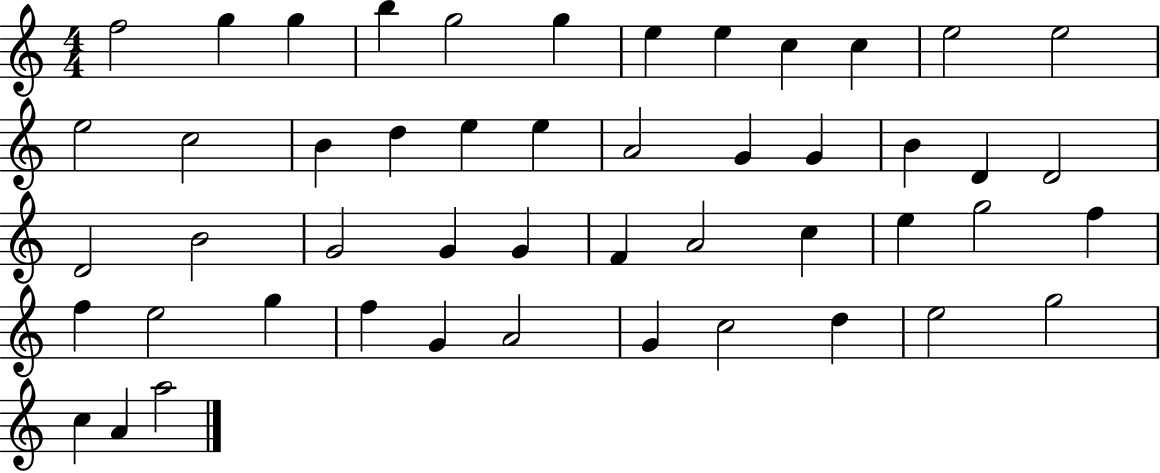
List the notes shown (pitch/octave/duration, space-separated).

F5/h G5/q G5/q B5/q G5/h G5/q E5/q E5/q C5/q C5/q E5/h E5/h E5/h C5/h B4/q D5/q E5/q E5/q A4/h G4/q G4/q B4/q D4/q D4/h D4/h B4/h G4/h G4/q G4/q F4/q A4/h C5/q E5/q G5/h F5/q F5/q E5/h G5/q F5/q G4/q A4/h G4/q C5/h D5/q E5/h G5/h C5/q A4/q A5/h